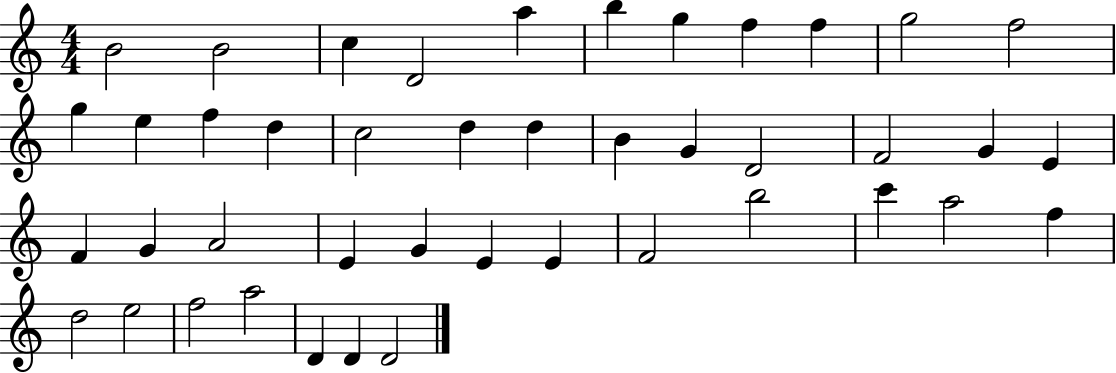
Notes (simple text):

B4/h B4/h C5/q D4/h A5/q B5/q G5/q F5/q F5/q G5/h F5/h G5/q E5/q F5/q D5/q C5/h D5/q D5/q B4/q G4/q D4/h F4/h G4/q E4/q F4/q G4/q A4/h E4/q G4/q E4/q E4/q F4/h B5/h C6/q A5/h F5/q D5/h E5/h F5/h A5/h D4/q D4/q D4/h